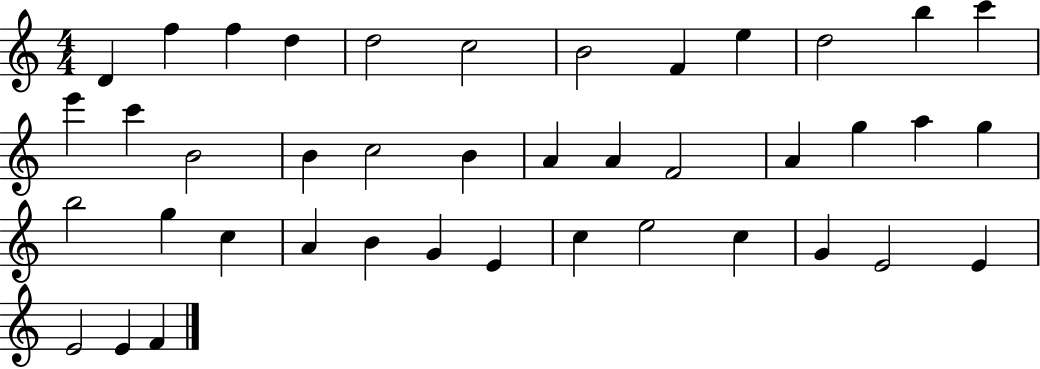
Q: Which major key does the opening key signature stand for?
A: C major